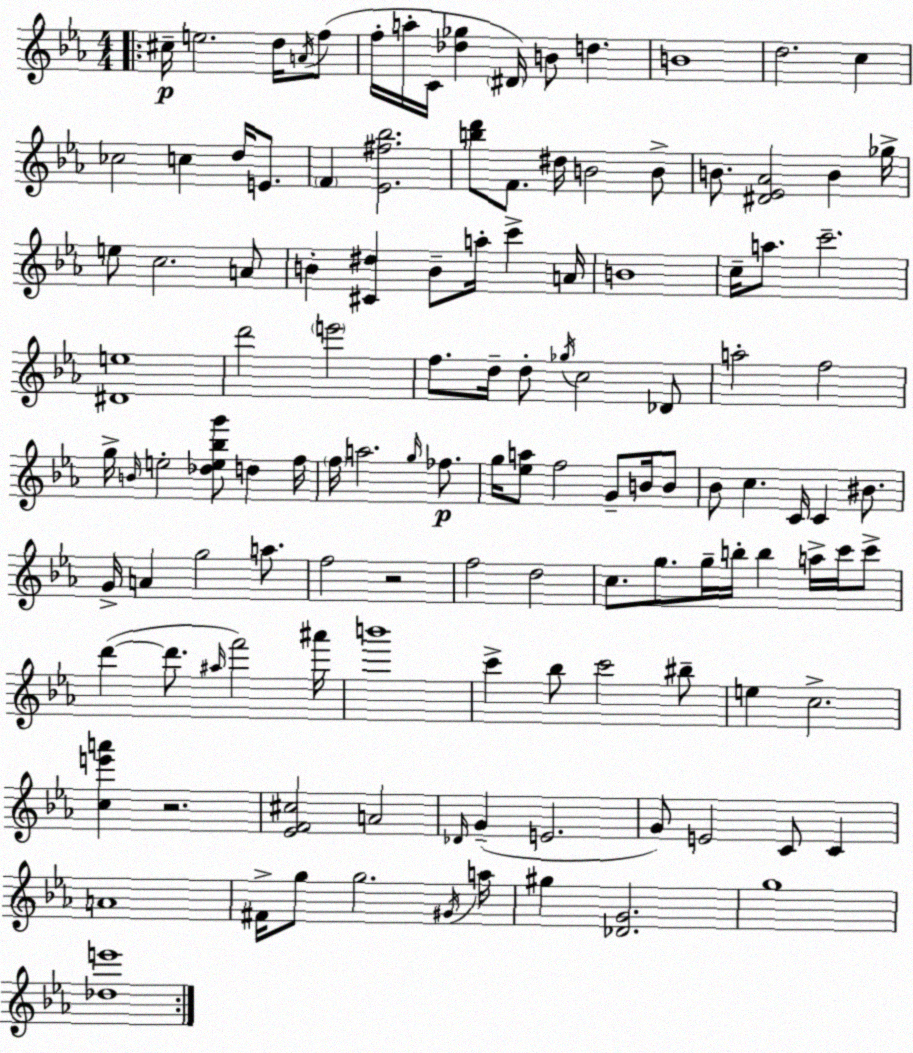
X:1
T:
M:4/4
L:1/8
K:Cm
|: !p!!tenuto!^c/2 =e6 d/2 {/=A/2} (f | .f/2 .=a/2 C/2 [_d_g]2 ^D/2) =B =d3 | =B8 | d6 c2 |
_c4 =c2 d/2 =E3/2 | F2 [E^fb]6 | [=bd'] F3/2 ^d/2 =B4 !accent!=B | =B3/2 [^DEA]4 =B2 !accent!_g/2 |
=e c6 =A | .=B2 [^C^d]2 !tenuto!=B .=a/2 !accent!=c'2 =A/2 | =B8 | !tenuto!c/2 =a3/2 !tenuto!c'6 |
[^D=e]8 | d'4 =e'4 | f3/2 !tenuto!d/2 .d {/_g/2} c4 _D | .=a4 f4 |
!accent!g/2 {=B/2} .=e4 [_d=e_bg'] =d2 f/2 | f/2 =a6 {g/2} !p!_f3/2 | g/2 [e=a] f4 !tenuto!G =B/2 =B | B c3 C/2 C2 ^B3/2 |
!accent!G/2 =A2 g4 =a3/2 | f4 z4 | f4 d4 | c3/2 g3/2 !tenuto!g/2 .=b/2 =b2 !accent!=a/2 c'/2 !accent!c' |
(d'2- d'3/2 {^a/2} f'4) ^a'/2 | =b'8 | !accent!c'2 b c'4 !tenuto!^b | =e2 !accent!c6 |
[c=e'=a']2 z6 | [EF^c]4 =A4 | {_D/2} (!tenuto!G2 =E6 | G) =E4 C C2 |
=A8 | !accent!^F/2 g g6 {/^G/2} =a/2 | ^g2 [_D=G]6 | g8 |
[_d=e']8 :|